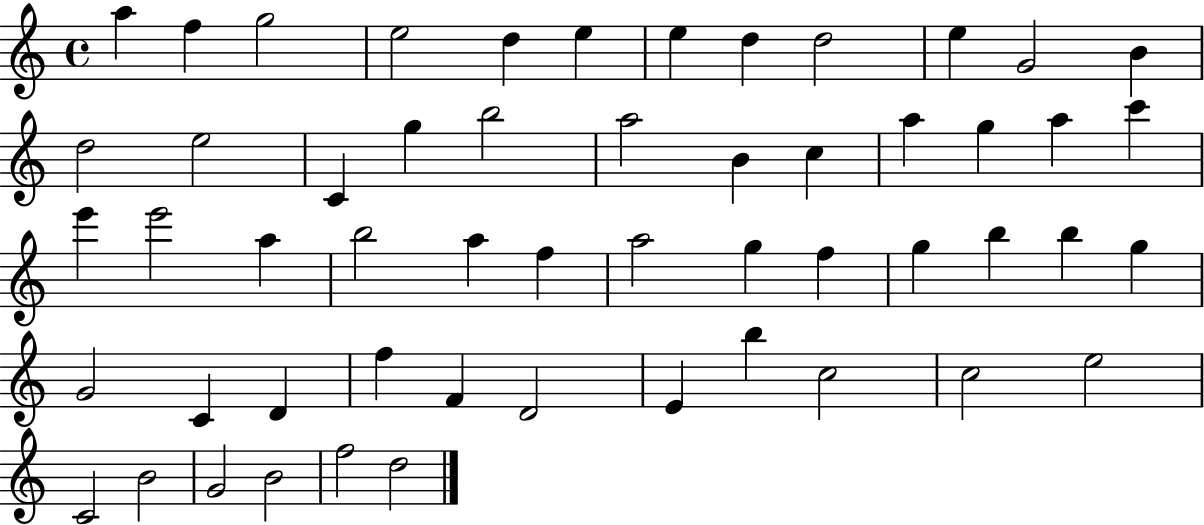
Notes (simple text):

A5/q F5/q G5/h E5/h D5/q E5/q E5/q D5/q D5/h E5/q G4/h B4/q D5/h E5/h C4/q G5/q B5/h A5/h B4/q C5/q A5/q G5/q A5/q C6/q E6/q E6/h A5/q B5/h A5/q F5/q A5/h G5/q F5/q G5/q B5/q B5/q G5/q G4/h C4/q D4/q F5/q F4/q D4/h E4/q B5/q C5/h C5/h E5/h C4/h B4/h G4/h B4/h F5/h D5/h